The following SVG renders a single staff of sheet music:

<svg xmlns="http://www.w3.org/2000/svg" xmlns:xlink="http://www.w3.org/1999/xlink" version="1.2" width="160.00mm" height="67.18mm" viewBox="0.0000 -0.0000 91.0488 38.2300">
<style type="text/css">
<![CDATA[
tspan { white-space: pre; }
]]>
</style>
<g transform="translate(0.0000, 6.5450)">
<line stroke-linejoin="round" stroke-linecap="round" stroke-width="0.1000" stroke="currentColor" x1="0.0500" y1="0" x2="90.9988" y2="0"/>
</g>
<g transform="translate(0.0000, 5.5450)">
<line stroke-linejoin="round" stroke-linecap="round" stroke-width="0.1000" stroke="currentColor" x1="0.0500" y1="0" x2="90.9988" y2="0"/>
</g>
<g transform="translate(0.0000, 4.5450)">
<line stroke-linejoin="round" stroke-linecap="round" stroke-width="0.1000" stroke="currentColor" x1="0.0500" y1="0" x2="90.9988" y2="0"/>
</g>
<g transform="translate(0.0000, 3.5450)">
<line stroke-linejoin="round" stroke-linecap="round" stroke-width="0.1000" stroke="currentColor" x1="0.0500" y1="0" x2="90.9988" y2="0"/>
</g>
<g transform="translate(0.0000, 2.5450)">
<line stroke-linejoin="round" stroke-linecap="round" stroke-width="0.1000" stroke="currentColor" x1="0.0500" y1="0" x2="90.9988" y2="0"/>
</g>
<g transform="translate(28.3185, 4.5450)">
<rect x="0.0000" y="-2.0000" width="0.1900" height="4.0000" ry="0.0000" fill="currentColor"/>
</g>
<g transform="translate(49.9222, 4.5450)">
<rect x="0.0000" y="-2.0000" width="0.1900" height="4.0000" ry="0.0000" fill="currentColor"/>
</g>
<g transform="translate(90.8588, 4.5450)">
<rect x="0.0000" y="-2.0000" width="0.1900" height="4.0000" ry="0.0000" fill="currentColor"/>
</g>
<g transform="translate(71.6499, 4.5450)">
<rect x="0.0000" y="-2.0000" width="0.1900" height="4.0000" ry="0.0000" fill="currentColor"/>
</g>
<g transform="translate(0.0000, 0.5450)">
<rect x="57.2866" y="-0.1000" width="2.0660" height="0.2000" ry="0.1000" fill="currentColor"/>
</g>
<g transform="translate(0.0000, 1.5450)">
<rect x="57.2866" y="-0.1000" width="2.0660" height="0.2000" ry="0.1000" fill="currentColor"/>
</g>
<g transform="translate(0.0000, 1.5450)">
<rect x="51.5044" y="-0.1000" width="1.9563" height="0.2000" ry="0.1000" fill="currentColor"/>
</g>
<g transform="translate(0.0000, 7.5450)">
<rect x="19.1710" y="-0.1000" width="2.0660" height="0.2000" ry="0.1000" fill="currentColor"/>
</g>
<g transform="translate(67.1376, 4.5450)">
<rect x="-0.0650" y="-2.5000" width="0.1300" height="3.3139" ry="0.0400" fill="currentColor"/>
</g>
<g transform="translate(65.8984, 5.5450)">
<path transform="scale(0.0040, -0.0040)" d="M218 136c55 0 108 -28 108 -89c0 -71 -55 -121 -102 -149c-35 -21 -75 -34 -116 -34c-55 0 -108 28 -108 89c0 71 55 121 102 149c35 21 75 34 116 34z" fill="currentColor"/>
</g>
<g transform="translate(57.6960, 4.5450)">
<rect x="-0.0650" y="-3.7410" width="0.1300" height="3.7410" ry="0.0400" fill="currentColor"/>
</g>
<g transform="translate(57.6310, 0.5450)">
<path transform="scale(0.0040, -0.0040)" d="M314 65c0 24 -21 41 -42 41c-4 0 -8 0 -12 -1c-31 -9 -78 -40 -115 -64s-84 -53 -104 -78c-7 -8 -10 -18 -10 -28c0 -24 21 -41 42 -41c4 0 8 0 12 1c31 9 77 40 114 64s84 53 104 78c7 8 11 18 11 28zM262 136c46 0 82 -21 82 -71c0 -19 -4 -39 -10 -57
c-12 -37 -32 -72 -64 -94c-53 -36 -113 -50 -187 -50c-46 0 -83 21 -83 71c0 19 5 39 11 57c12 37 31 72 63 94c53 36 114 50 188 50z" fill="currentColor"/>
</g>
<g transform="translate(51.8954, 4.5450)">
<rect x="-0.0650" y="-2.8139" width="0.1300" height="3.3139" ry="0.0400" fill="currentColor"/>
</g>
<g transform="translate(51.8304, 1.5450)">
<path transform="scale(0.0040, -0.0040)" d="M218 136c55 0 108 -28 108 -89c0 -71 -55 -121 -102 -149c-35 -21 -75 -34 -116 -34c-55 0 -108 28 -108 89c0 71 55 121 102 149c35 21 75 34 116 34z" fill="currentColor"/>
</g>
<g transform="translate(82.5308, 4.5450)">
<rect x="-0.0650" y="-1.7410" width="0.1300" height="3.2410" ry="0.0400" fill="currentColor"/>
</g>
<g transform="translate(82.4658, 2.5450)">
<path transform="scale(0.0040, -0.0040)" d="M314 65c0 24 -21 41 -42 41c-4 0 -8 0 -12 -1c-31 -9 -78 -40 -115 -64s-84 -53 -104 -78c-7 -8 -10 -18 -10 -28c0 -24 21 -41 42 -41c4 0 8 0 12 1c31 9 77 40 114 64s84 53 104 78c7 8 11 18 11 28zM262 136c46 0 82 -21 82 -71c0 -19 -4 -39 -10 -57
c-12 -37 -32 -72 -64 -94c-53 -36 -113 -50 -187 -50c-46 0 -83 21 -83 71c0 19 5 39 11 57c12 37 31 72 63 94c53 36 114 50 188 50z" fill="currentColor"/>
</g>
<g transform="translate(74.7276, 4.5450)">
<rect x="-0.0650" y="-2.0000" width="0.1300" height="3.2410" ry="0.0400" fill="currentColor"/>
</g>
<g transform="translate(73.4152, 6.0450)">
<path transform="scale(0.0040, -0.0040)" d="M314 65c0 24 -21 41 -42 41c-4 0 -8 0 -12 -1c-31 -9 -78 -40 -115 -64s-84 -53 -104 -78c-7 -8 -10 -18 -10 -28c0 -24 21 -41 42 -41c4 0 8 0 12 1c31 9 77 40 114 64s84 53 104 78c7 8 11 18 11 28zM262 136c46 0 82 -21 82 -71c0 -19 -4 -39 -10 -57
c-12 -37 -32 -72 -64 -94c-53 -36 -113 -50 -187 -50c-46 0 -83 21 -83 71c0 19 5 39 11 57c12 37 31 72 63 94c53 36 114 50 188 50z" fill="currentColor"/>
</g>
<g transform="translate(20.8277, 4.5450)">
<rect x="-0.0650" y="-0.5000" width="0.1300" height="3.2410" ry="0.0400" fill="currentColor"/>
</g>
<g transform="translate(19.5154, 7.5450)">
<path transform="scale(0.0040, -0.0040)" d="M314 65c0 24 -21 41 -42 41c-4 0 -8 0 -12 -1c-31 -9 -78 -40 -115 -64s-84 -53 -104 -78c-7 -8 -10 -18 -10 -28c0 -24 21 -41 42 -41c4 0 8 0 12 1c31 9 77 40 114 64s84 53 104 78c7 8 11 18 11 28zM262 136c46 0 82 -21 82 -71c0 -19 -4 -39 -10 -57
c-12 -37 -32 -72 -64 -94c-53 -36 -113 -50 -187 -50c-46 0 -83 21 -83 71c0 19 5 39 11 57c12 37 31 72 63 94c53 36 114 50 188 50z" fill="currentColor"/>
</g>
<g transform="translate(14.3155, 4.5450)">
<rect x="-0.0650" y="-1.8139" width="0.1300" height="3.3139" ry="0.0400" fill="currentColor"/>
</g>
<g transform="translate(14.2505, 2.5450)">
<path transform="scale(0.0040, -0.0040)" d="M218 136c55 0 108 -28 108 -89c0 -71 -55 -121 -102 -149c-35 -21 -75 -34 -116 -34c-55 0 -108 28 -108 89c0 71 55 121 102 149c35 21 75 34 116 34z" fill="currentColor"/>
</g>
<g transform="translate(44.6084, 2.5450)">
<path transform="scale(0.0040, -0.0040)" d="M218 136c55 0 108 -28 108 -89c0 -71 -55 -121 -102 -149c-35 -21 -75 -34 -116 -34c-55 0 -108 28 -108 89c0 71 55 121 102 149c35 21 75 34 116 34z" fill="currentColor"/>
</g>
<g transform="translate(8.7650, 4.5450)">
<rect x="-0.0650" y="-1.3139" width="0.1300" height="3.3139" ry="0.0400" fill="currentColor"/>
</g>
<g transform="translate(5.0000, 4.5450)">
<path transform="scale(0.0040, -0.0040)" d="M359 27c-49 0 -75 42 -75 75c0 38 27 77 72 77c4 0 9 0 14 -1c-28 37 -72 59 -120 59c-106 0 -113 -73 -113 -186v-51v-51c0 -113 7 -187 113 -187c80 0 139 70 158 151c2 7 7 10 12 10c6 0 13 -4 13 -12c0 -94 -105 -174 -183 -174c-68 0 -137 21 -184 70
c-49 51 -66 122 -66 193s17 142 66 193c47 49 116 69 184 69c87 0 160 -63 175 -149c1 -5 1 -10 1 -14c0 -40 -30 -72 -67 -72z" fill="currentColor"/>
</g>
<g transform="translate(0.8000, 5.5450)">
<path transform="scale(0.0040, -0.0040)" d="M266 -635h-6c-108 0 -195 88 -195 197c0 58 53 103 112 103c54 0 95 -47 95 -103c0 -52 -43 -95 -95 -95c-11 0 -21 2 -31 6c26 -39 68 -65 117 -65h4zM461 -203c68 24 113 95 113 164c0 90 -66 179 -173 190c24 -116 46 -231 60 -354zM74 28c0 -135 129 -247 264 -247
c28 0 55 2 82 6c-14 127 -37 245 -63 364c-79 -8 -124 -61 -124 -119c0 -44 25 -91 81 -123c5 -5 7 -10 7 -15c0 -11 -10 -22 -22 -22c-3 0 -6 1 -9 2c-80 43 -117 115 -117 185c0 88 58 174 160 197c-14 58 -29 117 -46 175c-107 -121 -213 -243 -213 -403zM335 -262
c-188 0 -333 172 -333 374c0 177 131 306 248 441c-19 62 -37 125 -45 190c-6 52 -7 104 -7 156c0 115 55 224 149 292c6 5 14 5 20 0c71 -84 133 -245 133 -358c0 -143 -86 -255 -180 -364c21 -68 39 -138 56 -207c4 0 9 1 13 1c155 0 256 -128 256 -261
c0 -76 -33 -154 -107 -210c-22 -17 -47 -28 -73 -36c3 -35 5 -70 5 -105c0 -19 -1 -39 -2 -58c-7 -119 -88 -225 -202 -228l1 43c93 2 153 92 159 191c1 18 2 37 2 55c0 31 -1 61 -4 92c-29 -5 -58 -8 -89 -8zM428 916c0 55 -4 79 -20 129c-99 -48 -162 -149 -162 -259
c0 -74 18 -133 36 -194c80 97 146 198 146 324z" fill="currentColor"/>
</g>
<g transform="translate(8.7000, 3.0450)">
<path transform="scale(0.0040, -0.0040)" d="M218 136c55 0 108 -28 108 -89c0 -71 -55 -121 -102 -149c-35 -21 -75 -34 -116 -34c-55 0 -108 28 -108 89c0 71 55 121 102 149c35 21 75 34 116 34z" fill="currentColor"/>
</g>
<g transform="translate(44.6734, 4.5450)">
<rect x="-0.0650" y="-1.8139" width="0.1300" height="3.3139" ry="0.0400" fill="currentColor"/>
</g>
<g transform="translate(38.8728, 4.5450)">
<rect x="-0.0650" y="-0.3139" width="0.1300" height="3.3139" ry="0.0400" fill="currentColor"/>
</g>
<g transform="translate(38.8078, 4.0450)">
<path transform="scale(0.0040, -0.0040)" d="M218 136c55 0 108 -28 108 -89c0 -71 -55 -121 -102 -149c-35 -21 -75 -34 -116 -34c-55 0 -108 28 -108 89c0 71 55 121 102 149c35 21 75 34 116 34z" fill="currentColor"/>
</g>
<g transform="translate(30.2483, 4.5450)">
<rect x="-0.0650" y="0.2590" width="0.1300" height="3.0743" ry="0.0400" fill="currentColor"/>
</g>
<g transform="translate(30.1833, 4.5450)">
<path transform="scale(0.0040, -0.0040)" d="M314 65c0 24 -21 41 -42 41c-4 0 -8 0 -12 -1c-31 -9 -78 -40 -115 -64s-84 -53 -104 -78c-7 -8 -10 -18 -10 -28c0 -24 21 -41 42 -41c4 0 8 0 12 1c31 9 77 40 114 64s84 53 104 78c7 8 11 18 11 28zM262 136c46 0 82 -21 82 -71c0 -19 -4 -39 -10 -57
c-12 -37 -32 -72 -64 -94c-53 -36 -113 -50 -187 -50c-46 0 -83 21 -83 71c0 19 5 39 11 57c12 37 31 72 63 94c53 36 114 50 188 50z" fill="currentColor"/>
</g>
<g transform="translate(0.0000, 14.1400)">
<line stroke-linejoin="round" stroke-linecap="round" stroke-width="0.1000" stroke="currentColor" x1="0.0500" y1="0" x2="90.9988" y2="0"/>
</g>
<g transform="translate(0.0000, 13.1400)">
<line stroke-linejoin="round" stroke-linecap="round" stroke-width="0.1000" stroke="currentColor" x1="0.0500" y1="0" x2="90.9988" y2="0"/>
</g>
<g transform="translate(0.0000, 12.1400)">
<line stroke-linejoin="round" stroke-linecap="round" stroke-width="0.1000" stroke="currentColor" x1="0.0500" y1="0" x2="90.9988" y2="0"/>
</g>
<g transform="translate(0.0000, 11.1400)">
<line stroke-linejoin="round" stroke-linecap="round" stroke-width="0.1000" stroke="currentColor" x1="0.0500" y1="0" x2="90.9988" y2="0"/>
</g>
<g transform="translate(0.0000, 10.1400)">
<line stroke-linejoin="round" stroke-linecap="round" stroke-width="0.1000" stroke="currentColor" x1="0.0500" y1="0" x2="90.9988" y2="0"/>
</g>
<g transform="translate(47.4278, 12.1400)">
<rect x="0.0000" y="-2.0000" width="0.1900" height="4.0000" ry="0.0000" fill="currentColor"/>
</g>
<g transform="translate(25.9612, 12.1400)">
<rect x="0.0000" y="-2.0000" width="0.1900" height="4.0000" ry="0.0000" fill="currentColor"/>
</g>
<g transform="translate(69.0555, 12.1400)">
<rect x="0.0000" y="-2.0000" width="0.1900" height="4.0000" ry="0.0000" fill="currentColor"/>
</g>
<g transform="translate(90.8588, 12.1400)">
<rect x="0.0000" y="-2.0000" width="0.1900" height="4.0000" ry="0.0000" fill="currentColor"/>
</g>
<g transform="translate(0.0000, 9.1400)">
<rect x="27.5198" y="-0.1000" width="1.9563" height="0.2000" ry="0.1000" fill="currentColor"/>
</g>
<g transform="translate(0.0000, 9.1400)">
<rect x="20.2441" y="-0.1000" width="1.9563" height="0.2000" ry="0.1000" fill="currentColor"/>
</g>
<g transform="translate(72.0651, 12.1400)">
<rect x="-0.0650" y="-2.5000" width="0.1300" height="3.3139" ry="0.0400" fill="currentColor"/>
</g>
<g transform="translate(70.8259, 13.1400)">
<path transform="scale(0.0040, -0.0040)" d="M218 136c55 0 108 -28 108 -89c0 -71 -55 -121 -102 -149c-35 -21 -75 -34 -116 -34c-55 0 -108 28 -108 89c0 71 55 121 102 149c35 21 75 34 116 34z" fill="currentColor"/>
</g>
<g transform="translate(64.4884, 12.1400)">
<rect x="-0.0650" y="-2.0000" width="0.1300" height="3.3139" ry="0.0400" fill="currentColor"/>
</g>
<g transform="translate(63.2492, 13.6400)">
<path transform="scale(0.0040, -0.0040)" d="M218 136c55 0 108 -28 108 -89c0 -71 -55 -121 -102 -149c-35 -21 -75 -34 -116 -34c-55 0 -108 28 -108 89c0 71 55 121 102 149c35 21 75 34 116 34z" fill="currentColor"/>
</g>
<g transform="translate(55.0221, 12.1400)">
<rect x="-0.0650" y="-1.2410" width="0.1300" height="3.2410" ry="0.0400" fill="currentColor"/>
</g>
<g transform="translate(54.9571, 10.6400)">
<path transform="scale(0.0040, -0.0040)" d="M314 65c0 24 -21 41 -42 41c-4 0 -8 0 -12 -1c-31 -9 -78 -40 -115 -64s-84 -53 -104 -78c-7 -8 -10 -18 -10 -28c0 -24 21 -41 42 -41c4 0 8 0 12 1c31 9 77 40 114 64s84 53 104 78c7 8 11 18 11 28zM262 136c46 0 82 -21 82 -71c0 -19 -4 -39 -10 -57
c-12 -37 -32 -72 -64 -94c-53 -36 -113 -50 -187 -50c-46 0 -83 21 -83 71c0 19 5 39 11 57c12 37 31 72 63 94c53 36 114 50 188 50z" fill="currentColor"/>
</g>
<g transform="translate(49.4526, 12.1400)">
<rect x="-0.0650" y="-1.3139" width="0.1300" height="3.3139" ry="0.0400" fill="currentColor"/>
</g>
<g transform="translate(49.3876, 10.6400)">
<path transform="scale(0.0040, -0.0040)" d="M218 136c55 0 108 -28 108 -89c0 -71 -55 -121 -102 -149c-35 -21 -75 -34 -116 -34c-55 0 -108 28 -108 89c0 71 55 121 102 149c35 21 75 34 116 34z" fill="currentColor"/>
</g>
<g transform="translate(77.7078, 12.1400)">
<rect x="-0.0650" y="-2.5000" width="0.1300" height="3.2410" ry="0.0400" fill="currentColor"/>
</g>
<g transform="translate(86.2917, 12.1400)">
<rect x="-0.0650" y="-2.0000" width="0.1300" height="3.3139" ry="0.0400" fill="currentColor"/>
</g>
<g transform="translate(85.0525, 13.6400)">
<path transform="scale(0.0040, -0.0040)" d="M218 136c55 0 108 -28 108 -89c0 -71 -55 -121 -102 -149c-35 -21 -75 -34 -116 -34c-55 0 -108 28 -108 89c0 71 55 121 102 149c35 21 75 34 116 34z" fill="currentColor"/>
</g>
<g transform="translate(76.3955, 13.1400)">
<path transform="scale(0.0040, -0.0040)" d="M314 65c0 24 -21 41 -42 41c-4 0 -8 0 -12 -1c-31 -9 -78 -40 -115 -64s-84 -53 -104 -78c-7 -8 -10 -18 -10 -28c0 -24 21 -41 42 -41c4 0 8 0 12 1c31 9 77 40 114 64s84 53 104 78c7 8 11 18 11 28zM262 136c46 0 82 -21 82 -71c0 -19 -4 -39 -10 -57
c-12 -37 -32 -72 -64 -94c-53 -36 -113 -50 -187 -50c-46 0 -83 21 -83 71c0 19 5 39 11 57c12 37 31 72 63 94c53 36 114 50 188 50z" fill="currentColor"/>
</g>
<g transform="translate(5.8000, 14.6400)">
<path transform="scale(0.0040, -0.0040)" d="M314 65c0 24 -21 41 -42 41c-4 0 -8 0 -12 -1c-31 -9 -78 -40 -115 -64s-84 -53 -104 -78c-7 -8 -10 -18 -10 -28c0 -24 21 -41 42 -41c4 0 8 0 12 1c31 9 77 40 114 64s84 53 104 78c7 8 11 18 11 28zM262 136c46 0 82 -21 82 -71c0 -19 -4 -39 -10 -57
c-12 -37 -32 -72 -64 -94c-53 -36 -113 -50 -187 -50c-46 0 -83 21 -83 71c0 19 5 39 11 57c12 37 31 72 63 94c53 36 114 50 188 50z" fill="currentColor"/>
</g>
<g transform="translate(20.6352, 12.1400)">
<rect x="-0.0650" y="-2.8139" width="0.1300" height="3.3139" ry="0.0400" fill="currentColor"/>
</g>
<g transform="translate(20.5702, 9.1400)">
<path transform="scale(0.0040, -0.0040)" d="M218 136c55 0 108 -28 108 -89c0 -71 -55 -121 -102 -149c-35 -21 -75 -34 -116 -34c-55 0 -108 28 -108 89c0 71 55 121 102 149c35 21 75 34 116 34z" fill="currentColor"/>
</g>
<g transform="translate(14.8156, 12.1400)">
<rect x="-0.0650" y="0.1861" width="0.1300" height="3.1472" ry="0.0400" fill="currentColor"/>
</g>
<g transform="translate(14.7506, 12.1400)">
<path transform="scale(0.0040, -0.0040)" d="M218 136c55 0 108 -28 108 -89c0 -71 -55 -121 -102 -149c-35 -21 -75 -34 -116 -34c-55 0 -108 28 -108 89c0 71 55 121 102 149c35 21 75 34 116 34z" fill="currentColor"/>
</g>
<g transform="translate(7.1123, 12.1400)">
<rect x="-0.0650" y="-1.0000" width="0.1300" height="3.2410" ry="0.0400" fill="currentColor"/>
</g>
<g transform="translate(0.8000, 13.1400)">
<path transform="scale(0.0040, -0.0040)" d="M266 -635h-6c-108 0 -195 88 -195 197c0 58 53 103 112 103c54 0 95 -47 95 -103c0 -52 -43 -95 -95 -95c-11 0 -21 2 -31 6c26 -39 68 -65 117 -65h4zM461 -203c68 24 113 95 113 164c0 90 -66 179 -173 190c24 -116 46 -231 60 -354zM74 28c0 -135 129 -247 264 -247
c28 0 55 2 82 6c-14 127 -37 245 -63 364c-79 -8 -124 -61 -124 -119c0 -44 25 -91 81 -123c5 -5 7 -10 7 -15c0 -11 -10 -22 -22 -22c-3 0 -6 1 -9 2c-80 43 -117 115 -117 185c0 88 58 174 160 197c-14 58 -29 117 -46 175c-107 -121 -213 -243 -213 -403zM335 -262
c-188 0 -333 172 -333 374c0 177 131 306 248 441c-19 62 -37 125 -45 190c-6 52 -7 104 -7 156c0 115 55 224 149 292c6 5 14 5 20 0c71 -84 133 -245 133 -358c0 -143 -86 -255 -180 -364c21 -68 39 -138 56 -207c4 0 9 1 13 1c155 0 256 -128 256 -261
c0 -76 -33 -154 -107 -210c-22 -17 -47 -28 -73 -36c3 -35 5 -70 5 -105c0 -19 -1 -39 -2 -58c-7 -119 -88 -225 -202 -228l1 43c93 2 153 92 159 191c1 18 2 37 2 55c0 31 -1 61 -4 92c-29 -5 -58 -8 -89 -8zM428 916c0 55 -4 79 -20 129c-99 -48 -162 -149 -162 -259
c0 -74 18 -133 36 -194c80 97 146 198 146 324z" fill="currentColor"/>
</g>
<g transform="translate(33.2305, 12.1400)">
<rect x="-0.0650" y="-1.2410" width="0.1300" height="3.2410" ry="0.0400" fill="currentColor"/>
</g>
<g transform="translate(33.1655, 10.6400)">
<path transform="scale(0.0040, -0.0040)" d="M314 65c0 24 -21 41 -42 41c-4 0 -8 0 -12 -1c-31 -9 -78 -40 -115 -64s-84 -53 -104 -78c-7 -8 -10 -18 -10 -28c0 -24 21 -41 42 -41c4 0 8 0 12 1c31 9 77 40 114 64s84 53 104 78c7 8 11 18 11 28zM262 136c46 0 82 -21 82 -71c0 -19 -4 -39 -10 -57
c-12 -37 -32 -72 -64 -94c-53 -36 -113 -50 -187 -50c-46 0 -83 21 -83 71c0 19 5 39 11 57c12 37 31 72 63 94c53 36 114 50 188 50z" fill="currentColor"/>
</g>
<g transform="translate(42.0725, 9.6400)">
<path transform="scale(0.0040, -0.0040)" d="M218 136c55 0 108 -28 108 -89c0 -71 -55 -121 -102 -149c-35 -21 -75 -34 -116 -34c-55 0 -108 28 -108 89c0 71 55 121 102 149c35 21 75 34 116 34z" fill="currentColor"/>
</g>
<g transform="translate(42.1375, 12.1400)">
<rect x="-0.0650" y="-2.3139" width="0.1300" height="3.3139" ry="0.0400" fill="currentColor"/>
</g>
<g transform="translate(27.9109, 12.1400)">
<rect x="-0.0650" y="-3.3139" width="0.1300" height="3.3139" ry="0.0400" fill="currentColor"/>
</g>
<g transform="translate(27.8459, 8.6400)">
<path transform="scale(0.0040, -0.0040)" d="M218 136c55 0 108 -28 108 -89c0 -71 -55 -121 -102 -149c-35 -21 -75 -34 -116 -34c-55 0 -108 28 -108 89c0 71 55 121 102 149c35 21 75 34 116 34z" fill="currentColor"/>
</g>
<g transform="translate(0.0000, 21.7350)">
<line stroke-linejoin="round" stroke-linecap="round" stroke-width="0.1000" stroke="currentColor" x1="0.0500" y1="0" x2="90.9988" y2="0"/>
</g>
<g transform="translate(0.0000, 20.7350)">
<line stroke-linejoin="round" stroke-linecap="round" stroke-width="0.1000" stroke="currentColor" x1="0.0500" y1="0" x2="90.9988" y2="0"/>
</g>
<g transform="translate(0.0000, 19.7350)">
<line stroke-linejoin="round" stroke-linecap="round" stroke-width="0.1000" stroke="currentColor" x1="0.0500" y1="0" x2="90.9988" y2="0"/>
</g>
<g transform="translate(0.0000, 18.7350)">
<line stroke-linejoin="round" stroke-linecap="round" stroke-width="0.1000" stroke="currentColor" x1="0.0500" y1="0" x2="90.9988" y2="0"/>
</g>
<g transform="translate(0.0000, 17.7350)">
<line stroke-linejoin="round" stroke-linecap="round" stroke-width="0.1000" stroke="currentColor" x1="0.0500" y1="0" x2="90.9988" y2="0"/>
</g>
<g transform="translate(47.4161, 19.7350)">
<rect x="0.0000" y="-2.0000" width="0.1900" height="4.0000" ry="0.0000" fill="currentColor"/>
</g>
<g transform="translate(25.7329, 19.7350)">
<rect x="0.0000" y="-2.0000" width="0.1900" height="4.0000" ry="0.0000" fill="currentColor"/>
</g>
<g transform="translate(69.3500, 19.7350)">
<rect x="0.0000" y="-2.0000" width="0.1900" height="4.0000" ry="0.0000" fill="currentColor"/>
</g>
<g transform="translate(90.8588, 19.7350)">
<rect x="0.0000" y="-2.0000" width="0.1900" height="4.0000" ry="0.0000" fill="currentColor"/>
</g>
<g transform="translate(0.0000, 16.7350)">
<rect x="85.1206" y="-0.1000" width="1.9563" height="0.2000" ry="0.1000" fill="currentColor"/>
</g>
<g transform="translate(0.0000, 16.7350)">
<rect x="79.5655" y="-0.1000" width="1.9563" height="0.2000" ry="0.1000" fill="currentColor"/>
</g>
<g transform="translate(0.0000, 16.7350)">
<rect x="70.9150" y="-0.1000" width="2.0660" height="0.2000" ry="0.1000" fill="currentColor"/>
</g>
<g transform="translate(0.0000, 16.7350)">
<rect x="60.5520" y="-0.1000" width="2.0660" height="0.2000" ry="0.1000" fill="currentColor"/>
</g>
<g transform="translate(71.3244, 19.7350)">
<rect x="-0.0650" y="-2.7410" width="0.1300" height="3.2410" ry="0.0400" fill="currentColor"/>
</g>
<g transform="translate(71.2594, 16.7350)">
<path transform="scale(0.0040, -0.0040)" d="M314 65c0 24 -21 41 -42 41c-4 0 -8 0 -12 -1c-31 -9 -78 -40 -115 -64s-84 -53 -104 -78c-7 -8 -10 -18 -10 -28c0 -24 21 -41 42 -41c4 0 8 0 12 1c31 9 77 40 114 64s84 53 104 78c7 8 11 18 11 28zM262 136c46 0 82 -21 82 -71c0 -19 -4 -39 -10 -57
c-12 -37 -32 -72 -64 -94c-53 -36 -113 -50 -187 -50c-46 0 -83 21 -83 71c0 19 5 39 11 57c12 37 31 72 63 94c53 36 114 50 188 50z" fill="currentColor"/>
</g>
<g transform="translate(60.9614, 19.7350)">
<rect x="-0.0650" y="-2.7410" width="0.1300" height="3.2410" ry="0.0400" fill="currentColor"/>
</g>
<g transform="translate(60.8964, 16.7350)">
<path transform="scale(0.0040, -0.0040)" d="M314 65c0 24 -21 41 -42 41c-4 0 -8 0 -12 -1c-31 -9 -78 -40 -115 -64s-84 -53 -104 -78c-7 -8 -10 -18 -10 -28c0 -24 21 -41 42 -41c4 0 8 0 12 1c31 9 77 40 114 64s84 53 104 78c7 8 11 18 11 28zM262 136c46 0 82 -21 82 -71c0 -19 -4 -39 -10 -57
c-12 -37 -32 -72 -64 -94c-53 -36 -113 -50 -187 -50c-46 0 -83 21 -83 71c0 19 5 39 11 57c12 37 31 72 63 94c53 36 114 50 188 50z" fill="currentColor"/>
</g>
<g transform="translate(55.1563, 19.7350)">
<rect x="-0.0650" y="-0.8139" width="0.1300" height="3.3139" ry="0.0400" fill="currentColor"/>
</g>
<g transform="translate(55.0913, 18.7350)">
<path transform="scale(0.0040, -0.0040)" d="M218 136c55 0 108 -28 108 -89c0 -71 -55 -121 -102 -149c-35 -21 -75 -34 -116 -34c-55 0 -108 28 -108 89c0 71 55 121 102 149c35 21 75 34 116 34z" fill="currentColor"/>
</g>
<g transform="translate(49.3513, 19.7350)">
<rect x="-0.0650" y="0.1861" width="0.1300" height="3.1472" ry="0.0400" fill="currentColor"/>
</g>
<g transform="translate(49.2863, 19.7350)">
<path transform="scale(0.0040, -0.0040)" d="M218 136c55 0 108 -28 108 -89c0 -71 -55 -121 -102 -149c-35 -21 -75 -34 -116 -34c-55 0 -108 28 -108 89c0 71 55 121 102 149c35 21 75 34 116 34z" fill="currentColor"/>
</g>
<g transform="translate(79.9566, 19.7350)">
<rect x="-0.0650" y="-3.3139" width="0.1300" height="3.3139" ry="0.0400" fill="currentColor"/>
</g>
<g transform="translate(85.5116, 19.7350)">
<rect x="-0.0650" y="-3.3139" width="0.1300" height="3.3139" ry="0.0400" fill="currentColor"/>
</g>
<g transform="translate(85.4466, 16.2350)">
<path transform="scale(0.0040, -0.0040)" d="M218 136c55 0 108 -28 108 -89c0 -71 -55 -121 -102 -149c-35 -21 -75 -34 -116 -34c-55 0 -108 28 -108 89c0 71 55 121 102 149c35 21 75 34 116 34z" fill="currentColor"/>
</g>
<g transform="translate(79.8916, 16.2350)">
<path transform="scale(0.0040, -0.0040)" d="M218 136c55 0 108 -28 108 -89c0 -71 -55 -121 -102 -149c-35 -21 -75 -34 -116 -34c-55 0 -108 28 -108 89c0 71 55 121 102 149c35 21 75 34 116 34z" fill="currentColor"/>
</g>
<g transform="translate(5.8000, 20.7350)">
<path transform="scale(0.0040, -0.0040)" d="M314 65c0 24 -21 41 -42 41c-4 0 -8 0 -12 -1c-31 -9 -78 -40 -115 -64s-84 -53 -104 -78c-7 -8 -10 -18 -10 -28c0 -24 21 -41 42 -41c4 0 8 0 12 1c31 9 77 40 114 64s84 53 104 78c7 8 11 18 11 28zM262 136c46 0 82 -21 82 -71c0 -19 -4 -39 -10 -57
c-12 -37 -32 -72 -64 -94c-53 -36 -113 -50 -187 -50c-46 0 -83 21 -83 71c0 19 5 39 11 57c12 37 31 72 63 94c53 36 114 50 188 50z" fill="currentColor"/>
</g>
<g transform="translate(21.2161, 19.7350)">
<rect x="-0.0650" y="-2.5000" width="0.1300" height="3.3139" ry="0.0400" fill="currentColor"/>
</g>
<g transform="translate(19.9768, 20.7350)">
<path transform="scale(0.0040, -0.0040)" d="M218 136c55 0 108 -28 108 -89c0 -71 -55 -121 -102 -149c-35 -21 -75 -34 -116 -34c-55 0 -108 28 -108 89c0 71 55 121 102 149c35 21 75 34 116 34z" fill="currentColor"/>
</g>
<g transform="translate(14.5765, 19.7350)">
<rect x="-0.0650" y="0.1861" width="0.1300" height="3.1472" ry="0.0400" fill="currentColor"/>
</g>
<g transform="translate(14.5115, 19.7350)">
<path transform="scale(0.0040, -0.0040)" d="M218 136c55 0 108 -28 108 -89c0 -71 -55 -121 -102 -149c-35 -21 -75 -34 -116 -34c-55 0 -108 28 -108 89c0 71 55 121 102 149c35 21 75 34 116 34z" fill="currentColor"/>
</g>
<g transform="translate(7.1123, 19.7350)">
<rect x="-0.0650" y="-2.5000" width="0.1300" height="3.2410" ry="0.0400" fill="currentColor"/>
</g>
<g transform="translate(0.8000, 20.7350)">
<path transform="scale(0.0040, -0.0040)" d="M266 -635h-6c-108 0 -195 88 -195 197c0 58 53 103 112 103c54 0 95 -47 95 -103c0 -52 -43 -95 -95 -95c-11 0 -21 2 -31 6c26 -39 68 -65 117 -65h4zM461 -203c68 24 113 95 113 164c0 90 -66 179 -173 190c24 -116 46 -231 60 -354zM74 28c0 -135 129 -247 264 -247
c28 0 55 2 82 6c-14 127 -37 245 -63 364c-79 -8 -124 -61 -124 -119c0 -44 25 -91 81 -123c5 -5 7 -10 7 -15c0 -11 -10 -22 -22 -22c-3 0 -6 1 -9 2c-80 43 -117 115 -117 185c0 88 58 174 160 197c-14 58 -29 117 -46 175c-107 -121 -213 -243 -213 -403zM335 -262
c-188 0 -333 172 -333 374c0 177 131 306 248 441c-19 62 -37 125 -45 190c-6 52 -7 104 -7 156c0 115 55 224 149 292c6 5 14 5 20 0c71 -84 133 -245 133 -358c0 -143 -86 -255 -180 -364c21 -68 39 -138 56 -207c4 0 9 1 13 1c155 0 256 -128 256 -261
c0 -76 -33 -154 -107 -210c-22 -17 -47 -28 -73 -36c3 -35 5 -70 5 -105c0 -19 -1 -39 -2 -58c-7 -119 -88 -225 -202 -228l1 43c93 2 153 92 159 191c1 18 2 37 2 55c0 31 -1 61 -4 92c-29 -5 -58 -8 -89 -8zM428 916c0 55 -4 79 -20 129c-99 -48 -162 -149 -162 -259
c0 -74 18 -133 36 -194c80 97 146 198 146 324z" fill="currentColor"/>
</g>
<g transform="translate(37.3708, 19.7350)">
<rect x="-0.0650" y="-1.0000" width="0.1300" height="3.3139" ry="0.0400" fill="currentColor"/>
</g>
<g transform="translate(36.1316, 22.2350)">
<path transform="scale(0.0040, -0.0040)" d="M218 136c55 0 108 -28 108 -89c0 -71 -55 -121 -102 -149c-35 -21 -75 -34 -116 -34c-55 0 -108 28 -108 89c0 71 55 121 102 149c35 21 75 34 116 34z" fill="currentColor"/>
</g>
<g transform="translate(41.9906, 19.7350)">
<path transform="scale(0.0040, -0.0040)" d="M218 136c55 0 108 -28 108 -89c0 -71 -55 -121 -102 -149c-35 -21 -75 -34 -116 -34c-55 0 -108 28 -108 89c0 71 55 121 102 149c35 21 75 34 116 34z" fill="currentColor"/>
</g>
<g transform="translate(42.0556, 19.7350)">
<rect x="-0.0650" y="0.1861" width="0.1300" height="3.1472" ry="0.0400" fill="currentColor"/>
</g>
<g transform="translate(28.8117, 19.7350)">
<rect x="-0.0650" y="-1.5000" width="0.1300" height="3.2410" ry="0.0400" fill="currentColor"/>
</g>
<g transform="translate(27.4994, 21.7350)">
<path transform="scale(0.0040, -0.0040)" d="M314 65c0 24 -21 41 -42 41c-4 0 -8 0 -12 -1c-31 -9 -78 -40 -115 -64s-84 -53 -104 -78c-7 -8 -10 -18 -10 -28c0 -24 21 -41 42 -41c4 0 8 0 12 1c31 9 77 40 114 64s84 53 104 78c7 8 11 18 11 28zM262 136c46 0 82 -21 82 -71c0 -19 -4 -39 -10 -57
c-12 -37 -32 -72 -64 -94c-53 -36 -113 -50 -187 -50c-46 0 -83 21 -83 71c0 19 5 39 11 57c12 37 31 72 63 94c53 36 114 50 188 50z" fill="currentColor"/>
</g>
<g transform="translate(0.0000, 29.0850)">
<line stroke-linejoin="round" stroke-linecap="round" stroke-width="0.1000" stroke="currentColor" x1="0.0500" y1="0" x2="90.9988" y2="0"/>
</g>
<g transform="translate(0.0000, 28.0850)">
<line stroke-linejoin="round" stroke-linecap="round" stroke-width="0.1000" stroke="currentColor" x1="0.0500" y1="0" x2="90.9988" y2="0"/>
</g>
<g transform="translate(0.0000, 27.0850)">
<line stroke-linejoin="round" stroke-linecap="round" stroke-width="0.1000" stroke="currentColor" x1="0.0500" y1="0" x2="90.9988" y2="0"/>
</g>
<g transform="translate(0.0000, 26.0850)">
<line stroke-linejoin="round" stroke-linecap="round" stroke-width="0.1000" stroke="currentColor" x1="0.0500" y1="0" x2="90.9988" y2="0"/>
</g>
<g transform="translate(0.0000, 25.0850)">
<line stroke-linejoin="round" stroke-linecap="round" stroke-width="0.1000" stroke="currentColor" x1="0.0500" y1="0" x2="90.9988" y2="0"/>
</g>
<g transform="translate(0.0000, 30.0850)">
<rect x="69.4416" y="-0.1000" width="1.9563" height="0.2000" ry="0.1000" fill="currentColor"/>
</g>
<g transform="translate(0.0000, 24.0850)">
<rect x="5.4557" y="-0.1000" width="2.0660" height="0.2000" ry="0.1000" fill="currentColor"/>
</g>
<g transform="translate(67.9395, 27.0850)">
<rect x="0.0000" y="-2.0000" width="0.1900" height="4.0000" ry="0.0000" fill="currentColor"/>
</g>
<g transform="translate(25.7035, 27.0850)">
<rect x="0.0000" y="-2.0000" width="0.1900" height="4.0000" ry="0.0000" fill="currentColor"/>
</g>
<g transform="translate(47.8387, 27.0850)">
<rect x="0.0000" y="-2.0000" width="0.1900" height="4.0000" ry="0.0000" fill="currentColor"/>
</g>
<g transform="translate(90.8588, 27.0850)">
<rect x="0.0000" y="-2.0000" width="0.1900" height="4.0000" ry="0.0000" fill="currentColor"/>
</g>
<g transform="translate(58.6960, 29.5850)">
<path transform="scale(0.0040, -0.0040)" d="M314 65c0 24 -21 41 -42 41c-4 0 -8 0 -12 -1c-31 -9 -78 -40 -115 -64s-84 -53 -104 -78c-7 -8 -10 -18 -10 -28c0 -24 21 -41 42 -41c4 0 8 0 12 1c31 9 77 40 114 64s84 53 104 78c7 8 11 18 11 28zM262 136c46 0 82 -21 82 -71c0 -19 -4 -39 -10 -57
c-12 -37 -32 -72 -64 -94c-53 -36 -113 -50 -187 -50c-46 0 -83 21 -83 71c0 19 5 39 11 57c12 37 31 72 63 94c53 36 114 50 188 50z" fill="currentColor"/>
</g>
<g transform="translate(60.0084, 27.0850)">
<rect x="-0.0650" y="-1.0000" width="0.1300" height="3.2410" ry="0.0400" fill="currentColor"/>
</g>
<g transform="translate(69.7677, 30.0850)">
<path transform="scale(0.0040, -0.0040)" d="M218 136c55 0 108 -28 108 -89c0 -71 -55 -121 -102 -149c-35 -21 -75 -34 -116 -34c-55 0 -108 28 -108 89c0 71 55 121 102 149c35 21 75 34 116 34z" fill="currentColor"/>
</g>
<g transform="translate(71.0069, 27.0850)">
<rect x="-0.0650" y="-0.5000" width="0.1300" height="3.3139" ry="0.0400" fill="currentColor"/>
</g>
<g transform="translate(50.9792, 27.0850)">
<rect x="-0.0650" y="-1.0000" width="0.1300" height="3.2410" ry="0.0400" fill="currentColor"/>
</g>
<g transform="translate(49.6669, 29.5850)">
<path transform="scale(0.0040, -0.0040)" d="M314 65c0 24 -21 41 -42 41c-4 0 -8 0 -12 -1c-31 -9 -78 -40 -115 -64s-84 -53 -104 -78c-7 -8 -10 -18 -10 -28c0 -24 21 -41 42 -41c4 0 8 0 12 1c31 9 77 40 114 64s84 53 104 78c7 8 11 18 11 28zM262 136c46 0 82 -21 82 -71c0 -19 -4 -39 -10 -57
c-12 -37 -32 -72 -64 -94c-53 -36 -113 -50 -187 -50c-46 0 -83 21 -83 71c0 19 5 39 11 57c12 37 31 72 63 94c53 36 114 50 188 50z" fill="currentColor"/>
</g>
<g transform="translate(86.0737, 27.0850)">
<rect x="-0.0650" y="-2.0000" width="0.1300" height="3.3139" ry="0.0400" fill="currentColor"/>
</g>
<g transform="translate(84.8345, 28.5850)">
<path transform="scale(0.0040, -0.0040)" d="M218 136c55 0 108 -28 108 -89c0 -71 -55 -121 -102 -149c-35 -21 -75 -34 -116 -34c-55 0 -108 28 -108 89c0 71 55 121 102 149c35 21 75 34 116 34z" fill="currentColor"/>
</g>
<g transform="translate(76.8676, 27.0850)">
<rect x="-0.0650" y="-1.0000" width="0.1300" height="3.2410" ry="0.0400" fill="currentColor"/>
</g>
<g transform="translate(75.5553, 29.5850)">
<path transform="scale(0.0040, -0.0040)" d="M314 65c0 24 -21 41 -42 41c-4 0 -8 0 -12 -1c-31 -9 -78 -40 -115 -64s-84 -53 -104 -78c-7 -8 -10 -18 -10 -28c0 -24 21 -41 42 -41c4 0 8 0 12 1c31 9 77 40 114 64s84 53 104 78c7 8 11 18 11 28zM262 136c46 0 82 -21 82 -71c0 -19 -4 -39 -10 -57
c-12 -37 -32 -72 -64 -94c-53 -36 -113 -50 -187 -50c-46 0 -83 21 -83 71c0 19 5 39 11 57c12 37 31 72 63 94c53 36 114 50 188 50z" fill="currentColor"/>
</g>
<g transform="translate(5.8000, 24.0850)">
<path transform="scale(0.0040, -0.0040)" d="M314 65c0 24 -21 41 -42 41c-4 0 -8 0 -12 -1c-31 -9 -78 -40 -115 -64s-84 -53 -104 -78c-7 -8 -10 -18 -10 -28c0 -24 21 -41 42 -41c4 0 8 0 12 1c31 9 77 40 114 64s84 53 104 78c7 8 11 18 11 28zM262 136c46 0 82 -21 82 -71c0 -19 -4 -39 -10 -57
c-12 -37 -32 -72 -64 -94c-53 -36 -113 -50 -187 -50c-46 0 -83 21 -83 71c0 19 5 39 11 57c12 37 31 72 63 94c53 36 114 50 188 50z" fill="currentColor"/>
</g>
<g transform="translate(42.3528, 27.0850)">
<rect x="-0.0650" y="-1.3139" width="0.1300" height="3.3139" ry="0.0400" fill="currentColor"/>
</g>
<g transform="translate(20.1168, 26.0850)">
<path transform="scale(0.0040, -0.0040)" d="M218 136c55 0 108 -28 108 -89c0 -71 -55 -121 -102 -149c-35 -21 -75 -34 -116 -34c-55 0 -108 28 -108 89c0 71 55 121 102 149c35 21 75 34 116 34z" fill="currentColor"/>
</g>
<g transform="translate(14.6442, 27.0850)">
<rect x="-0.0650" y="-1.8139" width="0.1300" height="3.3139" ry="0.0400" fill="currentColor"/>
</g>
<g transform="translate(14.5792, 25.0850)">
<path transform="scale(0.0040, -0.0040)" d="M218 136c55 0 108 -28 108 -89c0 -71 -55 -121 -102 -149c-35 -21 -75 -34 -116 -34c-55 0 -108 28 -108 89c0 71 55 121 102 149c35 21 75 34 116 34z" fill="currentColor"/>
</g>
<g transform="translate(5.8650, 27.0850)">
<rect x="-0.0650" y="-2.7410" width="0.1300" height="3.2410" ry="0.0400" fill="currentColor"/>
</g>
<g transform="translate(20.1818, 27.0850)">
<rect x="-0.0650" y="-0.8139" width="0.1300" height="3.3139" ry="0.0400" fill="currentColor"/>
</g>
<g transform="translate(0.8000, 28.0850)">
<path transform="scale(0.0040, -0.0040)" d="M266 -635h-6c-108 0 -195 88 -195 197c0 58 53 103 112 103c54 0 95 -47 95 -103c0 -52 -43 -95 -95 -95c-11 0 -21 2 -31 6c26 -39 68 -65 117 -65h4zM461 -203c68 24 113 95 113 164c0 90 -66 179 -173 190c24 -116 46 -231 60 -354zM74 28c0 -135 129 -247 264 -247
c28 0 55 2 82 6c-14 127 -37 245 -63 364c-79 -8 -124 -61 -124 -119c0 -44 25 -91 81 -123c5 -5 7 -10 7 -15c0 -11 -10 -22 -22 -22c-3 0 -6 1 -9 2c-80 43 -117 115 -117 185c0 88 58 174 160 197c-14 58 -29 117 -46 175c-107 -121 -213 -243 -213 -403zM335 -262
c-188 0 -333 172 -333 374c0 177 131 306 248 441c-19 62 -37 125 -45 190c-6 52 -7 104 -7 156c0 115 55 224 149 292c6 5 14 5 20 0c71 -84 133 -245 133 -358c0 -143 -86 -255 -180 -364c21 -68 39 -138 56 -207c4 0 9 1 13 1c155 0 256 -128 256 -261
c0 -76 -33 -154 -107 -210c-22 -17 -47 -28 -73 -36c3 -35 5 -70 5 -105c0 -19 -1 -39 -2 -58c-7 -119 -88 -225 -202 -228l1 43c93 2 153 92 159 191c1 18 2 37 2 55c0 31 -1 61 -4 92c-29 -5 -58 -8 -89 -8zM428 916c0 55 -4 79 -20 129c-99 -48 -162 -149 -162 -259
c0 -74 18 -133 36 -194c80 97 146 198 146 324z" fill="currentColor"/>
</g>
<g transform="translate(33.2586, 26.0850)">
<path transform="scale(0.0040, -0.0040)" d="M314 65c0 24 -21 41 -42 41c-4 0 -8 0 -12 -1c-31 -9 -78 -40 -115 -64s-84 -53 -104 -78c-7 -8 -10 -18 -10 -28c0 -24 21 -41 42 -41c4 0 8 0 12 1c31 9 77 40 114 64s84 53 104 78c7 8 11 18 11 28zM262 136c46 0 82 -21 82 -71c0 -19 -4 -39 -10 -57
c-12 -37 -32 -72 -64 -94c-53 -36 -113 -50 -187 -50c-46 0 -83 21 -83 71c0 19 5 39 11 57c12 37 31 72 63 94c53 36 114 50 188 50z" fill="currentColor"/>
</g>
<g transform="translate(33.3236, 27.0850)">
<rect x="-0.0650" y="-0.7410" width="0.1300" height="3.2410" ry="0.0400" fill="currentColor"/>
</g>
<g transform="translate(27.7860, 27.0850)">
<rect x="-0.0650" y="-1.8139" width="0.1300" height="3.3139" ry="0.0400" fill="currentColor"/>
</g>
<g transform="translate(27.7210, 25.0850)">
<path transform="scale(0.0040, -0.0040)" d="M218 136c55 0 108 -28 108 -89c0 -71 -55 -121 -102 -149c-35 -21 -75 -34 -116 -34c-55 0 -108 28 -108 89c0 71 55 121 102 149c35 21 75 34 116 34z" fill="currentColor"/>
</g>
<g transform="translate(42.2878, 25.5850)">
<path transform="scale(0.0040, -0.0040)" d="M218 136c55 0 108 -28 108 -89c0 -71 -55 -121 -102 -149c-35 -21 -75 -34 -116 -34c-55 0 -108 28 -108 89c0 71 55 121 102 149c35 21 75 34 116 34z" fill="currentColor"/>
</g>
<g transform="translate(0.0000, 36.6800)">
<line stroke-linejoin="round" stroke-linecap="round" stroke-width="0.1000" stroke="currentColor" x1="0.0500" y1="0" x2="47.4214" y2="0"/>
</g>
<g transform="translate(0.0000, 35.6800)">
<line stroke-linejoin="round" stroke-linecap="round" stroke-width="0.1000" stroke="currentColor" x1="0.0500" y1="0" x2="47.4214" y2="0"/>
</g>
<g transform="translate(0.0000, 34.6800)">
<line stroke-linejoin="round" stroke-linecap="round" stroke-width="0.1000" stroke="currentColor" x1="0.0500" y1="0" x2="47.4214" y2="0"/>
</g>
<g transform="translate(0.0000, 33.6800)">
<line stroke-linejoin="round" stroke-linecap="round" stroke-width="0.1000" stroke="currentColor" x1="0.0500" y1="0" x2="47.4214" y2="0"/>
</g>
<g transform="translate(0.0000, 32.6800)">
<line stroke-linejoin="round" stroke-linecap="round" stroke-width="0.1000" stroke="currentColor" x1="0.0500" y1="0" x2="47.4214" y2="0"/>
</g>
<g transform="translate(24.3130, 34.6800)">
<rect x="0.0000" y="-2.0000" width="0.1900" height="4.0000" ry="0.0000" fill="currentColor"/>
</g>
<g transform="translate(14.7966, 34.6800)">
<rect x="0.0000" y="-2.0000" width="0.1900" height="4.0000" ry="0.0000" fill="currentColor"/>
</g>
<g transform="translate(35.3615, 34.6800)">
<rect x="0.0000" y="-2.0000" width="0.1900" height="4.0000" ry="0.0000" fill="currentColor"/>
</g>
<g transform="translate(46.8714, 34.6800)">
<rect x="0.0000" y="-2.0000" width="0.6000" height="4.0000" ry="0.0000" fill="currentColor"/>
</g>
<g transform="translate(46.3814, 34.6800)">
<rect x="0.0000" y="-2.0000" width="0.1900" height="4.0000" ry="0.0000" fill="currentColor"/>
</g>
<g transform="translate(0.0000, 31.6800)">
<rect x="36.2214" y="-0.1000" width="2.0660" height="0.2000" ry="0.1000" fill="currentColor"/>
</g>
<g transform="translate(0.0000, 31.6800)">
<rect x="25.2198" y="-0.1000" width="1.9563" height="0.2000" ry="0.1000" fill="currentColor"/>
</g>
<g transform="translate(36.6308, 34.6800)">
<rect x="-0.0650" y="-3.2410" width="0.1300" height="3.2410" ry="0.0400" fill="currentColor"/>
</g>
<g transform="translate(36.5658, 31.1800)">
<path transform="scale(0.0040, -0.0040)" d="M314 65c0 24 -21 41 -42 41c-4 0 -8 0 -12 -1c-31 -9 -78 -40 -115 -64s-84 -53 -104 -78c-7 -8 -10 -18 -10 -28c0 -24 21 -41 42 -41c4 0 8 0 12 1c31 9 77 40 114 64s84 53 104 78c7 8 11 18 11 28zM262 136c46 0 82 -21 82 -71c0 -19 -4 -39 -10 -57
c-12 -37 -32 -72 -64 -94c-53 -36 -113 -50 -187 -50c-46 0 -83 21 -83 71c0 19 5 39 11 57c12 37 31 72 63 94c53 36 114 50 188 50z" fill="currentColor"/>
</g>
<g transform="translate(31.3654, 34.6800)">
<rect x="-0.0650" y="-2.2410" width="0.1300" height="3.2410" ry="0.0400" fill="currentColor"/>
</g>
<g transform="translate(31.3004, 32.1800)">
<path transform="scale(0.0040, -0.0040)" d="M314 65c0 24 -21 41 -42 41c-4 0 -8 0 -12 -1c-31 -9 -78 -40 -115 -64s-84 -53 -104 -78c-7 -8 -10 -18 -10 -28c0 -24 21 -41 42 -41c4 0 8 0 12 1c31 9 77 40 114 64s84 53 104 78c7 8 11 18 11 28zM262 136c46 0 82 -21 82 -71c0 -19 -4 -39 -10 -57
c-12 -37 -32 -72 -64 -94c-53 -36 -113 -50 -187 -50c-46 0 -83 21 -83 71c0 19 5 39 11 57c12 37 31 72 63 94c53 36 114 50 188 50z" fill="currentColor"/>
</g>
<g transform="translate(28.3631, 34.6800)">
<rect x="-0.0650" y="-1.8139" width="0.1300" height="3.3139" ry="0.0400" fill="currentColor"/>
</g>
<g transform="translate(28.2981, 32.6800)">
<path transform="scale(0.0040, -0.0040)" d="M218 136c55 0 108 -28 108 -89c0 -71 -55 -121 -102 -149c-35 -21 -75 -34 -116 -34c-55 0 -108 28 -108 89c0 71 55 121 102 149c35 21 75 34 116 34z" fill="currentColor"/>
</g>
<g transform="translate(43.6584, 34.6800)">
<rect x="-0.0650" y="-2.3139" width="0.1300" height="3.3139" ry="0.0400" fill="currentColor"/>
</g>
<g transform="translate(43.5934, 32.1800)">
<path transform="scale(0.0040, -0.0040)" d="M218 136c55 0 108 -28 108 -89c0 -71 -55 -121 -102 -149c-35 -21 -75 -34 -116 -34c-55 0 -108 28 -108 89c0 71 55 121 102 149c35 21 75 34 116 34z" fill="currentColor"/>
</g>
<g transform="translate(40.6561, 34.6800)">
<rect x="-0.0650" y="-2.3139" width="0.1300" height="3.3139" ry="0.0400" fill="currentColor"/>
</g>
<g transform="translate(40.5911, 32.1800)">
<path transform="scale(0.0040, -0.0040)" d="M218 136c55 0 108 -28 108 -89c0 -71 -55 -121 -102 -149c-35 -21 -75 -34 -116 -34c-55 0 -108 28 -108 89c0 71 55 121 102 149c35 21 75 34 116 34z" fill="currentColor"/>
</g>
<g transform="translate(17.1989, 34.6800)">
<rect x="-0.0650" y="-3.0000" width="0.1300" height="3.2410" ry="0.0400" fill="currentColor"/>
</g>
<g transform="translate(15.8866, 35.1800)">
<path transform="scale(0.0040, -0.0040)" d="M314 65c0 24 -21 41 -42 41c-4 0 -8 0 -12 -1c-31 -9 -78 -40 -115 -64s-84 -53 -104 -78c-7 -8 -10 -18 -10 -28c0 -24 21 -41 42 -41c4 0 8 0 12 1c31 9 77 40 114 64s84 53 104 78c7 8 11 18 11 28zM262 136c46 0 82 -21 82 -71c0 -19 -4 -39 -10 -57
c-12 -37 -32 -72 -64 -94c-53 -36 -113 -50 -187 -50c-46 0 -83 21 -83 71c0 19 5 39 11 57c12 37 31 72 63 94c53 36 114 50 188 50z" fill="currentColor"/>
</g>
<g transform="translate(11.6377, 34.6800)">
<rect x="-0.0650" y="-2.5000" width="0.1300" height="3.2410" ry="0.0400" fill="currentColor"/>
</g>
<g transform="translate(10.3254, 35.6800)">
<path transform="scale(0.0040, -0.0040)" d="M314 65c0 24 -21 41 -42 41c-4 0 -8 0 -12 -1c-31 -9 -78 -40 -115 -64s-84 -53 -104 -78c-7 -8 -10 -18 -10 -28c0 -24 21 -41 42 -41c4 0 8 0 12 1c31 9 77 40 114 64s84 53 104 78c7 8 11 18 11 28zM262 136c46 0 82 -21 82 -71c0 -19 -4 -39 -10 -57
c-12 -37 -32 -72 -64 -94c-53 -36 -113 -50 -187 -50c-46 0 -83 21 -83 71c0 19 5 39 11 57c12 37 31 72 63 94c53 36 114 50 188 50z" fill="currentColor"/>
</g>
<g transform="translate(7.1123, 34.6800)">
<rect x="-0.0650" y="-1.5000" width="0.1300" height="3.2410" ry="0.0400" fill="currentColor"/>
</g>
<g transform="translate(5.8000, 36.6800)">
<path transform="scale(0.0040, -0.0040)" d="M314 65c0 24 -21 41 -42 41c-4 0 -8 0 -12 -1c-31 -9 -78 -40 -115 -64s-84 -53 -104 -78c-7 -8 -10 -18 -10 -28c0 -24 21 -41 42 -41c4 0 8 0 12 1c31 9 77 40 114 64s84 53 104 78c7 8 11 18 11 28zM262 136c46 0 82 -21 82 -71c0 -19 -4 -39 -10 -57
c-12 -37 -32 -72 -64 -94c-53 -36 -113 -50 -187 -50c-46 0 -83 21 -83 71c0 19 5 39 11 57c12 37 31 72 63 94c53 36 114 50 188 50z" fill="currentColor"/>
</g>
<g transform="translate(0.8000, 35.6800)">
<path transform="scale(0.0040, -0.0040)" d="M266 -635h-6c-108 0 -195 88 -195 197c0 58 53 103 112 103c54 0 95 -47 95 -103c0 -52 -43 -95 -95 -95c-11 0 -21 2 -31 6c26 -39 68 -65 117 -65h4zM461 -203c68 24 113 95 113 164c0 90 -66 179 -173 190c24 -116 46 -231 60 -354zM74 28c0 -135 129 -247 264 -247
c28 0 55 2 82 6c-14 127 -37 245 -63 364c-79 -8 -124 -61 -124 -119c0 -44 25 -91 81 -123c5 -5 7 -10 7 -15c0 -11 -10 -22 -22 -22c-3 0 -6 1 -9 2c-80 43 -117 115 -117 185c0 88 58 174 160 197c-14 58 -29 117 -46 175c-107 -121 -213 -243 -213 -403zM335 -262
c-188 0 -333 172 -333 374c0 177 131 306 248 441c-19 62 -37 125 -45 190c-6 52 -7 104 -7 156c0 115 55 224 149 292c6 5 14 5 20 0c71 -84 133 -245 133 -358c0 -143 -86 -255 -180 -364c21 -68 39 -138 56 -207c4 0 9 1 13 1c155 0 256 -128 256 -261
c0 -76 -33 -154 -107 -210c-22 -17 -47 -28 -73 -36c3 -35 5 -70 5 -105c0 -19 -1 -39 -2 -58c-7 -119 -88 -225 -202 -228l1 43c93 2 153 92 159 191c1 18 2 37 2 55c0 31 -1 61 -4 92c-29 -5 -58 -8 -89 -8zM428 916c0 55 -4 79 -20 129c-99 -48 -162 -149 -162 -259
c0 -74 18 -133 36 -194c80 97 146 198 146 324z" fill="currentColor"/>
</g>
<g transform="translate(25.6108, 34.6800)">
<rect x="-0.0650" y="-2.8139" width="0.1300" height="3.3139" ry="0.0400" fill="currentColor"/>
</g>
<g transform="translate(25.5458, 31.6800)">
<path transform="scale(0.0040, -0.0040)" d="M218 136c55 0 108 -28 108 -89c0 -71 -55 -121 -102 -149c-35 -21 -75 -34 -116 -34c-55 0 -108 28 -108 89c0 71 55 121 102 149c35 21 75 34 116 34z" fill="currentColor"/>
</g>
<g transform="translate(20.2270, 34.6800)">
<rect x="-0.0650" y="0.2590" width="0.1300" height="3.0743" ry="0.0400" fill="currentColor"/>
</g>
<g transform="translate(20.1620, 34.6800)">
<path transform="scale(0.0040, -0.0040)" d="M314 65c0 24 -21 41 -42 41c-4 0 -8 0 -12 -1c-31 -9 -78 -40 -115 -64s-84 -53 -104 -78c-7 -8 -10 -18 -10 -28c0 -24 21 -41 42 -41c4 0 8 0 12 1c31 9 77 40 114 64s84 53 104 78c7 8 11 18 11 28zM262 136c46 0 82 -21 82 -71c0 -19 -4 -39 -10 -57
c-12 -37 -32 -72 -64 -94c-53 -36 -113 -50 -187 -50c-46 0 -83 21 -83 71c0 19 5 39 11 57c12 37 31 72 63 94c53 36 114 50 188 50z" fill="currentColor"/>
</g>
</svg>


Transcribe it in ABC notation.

X:1
T:
M:C
L:1/8
K:C
e2 f2 C4 | B4 c2 f2 | a2 c'4 G2 | F4 f4 |
D4 B2 a2 | b2 e4 g2 | e2 e4 F2 | G2 G4 F2 |
G4 B2 G2 | E4 D2 B2 | B2 d2 a4 | a4 b2 b2 |
a4 f2 d2 | f2 d4 e2 | D4 D4 | C2 D4 F2 |
E4 G4 | A4 B4 | a2 f2 g4 | b4 g2 g2 |]